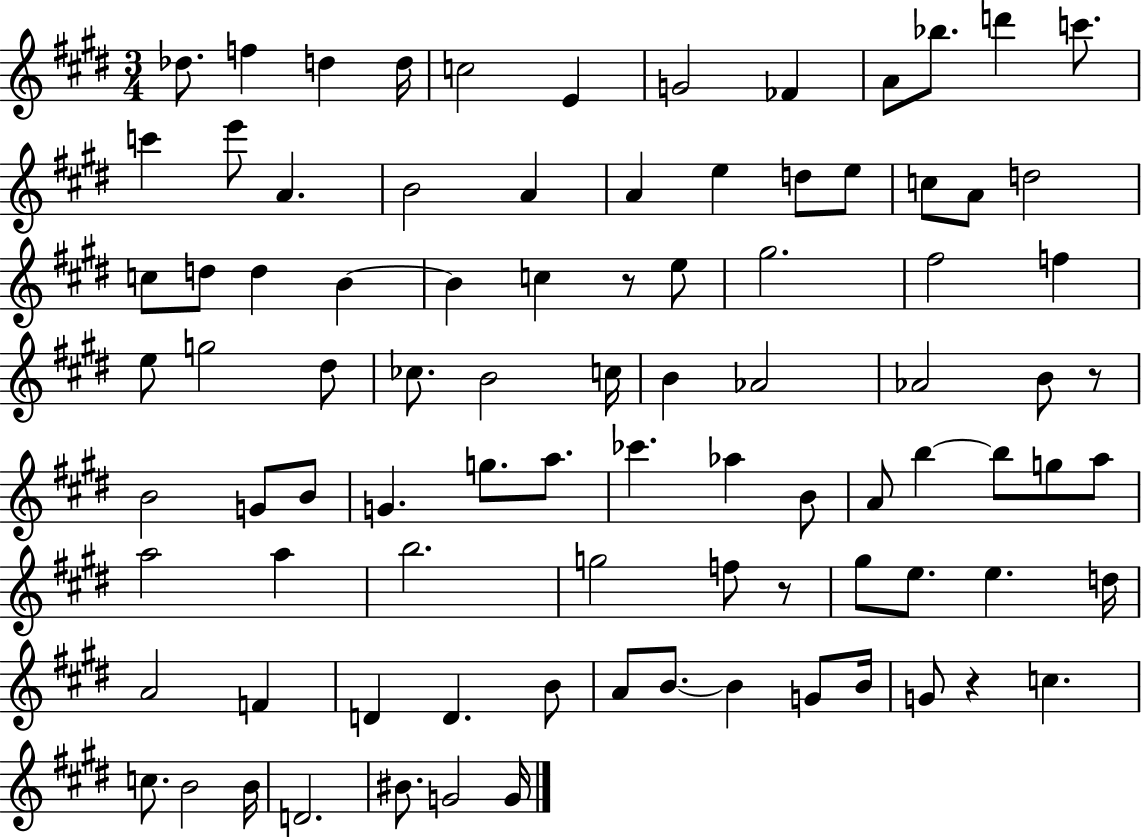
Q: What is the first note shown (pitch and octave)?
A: Db5